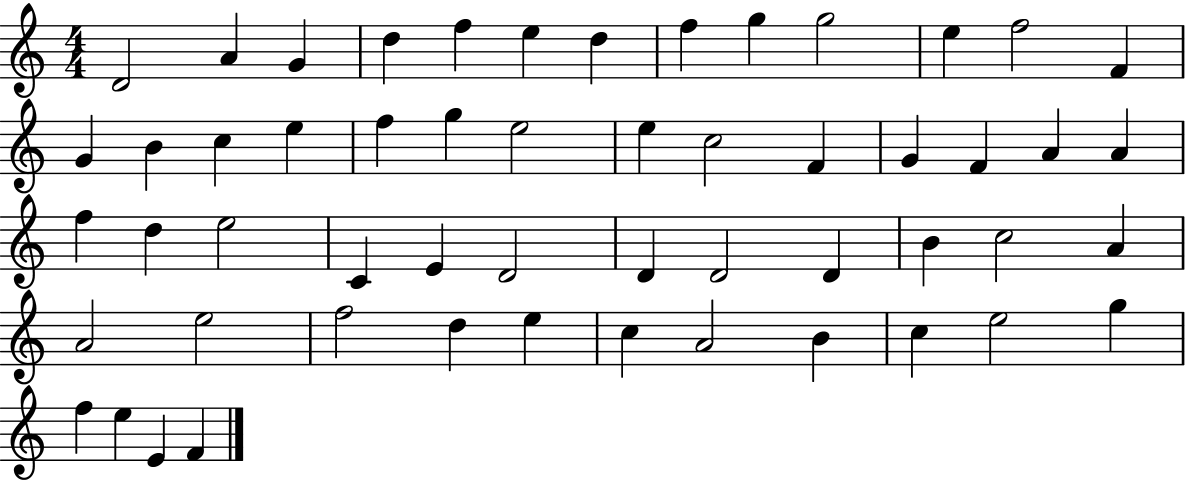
X:1
T:
M:4/4
L:1/8
K:C
D4 A2 G2 | d2 f2 e2 d2 | f2 g2 g4 | e2 f4 F2 |
G2 B2 c2 e2 | f2 g2 e4 | e2 c4 F2 | G2 F2 A2 A2 |
f2 d2 e4 | C2 E2 D4 | D2 D4 D2 | B2 c4 A2 |
A4 e4 | f4 d2 e2 | c2 A4 B2 | c2 e4 g2 |
f2 e2 E2 F2 |]